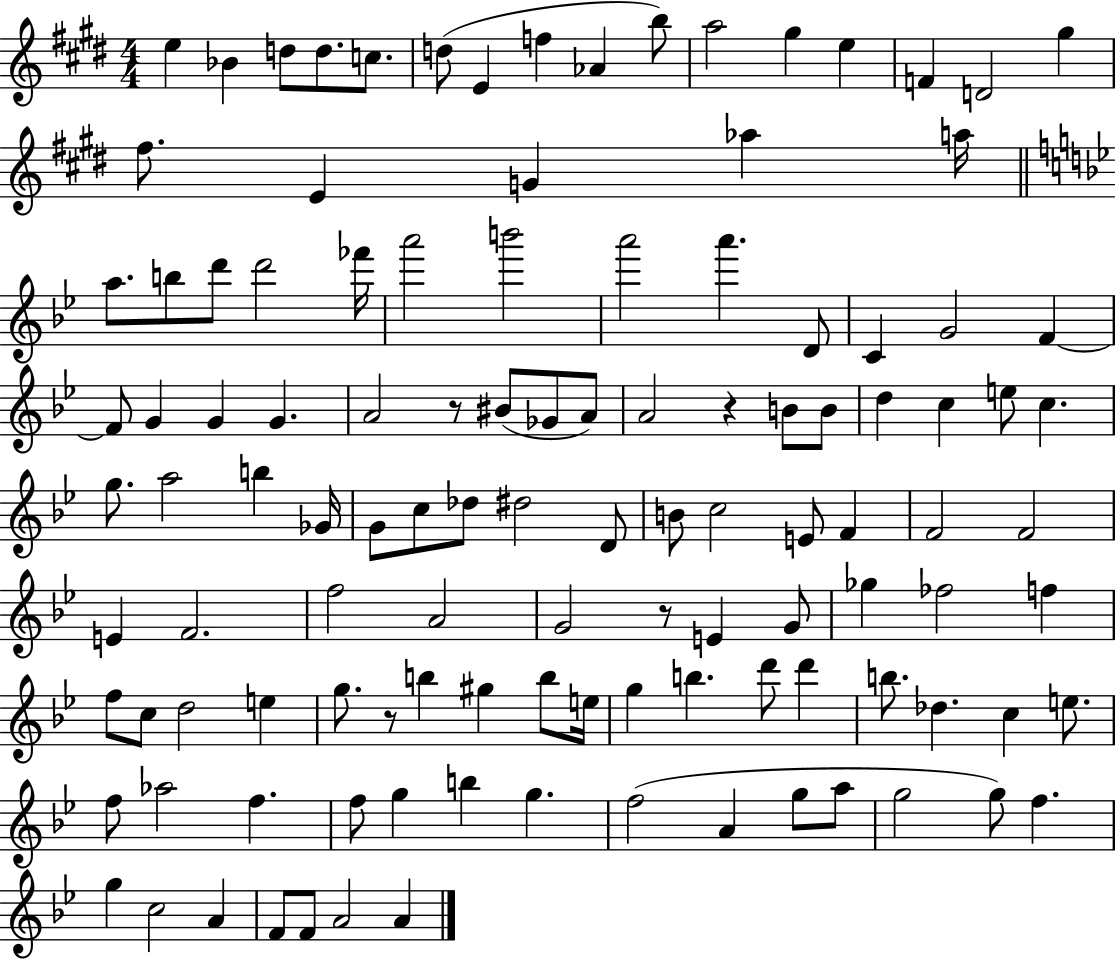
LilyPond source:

{
  \clef treble
  \numericTimeSignature
  \time 4/4
  \key e \major
  e''4 bes'4 d''8 d''8. c''8. | d''8( e'4 f''4 aes'4 b''8) | a''2 gis''4 e''4 | f'4 d'2 gis''4 | \break fis''8. e'4 g'4 aes''4 a''16 | \bar "||" \break \key bes \major a''8. b''8 d'''8 d'''2 fes'''16 | a'''2 b'''2 | a'''2 a'''4. d'8 | c'4 g'2 f'4~ | \break f'8 g'4 g'4 g'4. | a'2 r8 bis'8( ges'8 a'8) | a'2 r4 b'8 b'8 | d''4 c''4 e''8 c''4. | \break g''8. a''2 b''4 ges'16 | g'8 c''8 des''8 dis''2 d'8 | b'8 c''2 e'8 f'4 | f'2 f'2 | \break e'4 f'2. | f''2 a'2 | g'2 r8 e'4 g'8 | ges''4 fes''2 f''4 | \break f''8 c''8 d''2 e''4 | g''8. r8 b''4 gis''4 b''8 e''16 | g''4 b''4. d'''8 d'''4 | b''8. des''4. c''4 e''8. | \break f''8 aes''2 f''4. | f''8 g''4 b''4 g''4. | f''2( a'4 g''8 a''8 | g''2 g''8) f''4. | \break g''4 c''2 a'4 | f'8 f'8 a'2 a'4 | \bar "|."
}